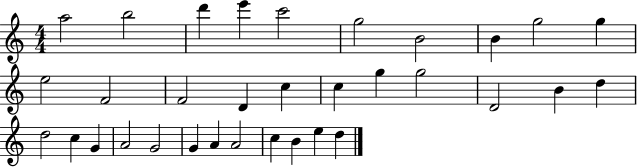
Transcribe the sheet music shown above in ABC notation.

X:1
T:
M:4/4
L:1/8
K:C
a4 b4 | d'2 e'2 c'4 | g4 B4 | B2 g4 g2 |
e4 F4 | F4 D2 c2 | c2 g2 g4 | D4 B2 d2 |
d4 c2 G2 | A4 G4 | G2 A2 A4 | c2 B2 e2 d2 |]